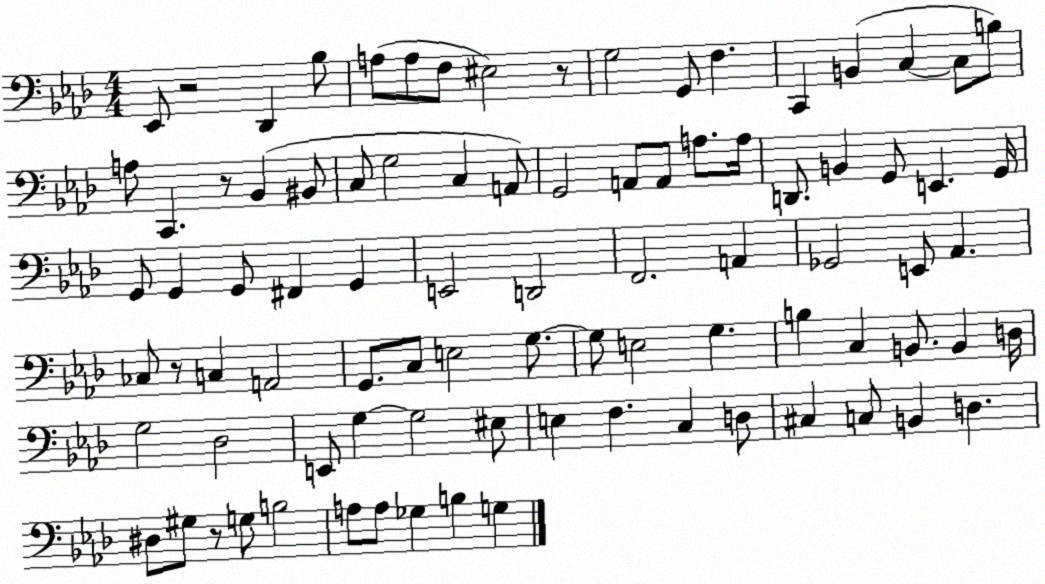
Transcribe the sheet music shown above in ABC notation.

X:1
T:
M:4/4
L:1/8
K:Ab clef=bass
E,, z4 D,,2 B, | (=A, =A, F, ^E,4) z | G,4 G,, F,3 | C,,2 (=B,,2 C,2- C, =B,) |
=A, C,,3 z (B,,2 ^B,, | C, G,4 C,2 =A,,) | G,,4 =A,, =A,, =A,3/2 =A,/2 | =D,,3/2 =B,,2 G,, =E,,3 G,,/2 |
G,, G,,2 G,, ^F,,2 G,,2 | =E,,4 =D,,4 | F,,6 =A,,2 | _G,,4 =E,, A,,3 |
_C, z =C,2 =A,,4 | G,,3/2 C, =E,4 G,3/2- | G, =E,4 G,3 | =B,2 C,2 =B,,3/2 =B,,2 =D,/2 |
G,4 D,4 | =E,, G,2- G,4 ^E, | =E,2 F,3 C,2 =D, | ^C,2 =C, =B,,2 =D,3 |
^D, ^G, z =G, =B,4 | =A, =A, _G,2 =B,2 =G,2 |]